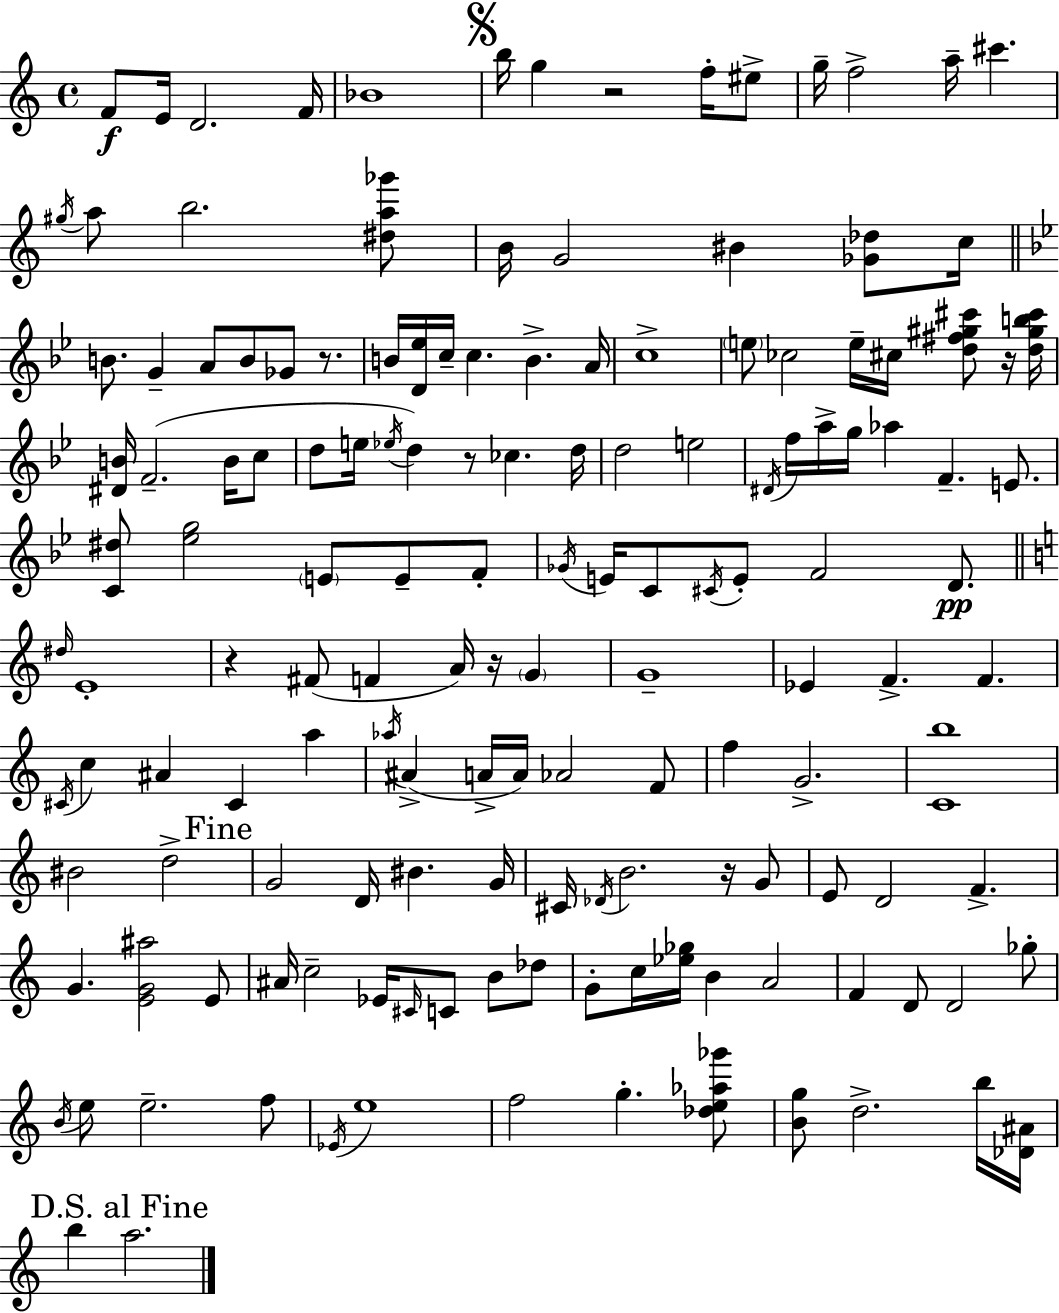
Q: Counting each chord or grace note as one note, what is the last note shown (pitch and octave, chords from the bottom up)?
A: A5